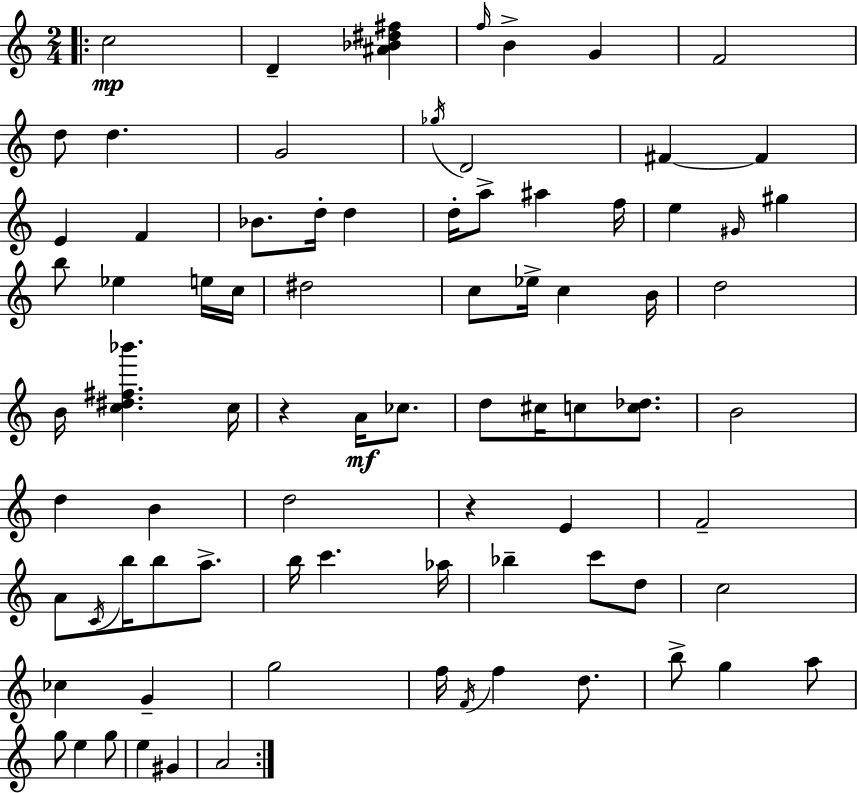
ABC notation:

X:1
T:
M:2/4
L:1/8
K:Am
|: !mp!c4 | !tenuto!D2 [^A_B^d^f]2 | {f/2} !accent!B2 G2 | F4 |
d d3 | G4 | {/_g/2} D4 | ^F2- ^F2 |
E2 F2 | _B3/2 .d/2 d2 | .d/2 !accent!a ^a2 f/2 | e2 {^G/2} ^g2 |
b _e2 =e/2 c/2 | ^d4 | c !accent!_e/2 c2 B/2 | d4 |
B/2 [c^d^f_b']3 c/2 | z2 !mf!A/2 _c3/2 | d ^c/2 =c [=c_d]3/2 | B4 |
d2 B2 | d4 | z2 E2 | !tenuto!F4 |
A {/C/2} b/2 b !accent!a3/2 | b/2 c'3 _a/2 | !tenuto!_b2 c' d | c4 |
_c2 !tenuto!G2 | g4 | f/2 {/F/2} f2 d3/2 | !accent!b g2 a |
g e2 g | e2 ^G2 | A4 :|